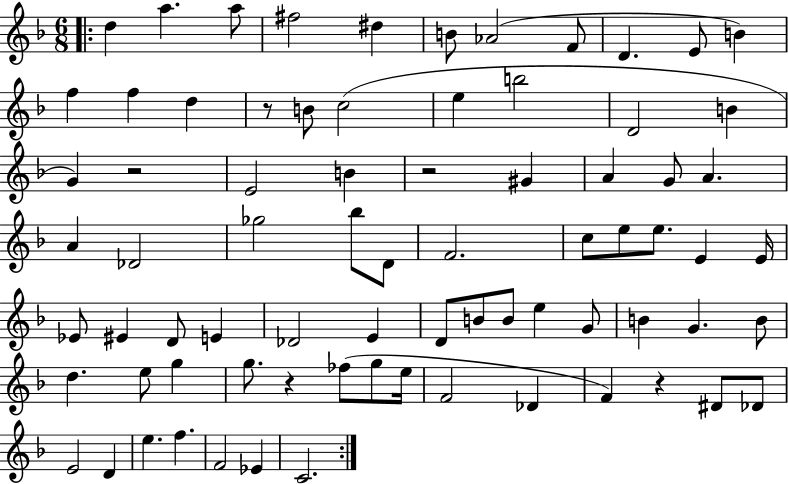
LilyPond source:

{
  \clef treble
  \numericTimeSignature
  \time 6/8
  \key f \major
  \repeat volta 2 { \bar ".|:" d''4 a''4. a''8 | fis''2 dis''4 | b'8 aes'2( f'8 | d'4. e'8 b'4) | \break f''4 f''4 d''4 | r8 b'8 c''2( | e''4 b''2 | d'2 b'4 | \break g'4) r2 | e'2 b'4 | r2 gis'4 | a'4 g'8 a'4. | \break a'4 des'2 | ges''2 bes''8 d'8 | f'2. | c''8 e''8 e''8. e'4 e'16 | \break ees'8 eis'4 d'8 e'4 | des'2 e'4 | d'8 b'8 b'8 e''4 g'8 | b'4 g'4. b'8 | \break d''4. e''8 g''4 | g''8. r4 fes''8( g''8 e''16 | f'2 des'4 | f'4) r4 dis'8 des'8 | \break e'2 d'4 | e''4. f''4. | f'2 ees'4 | c'2. | \break }
}